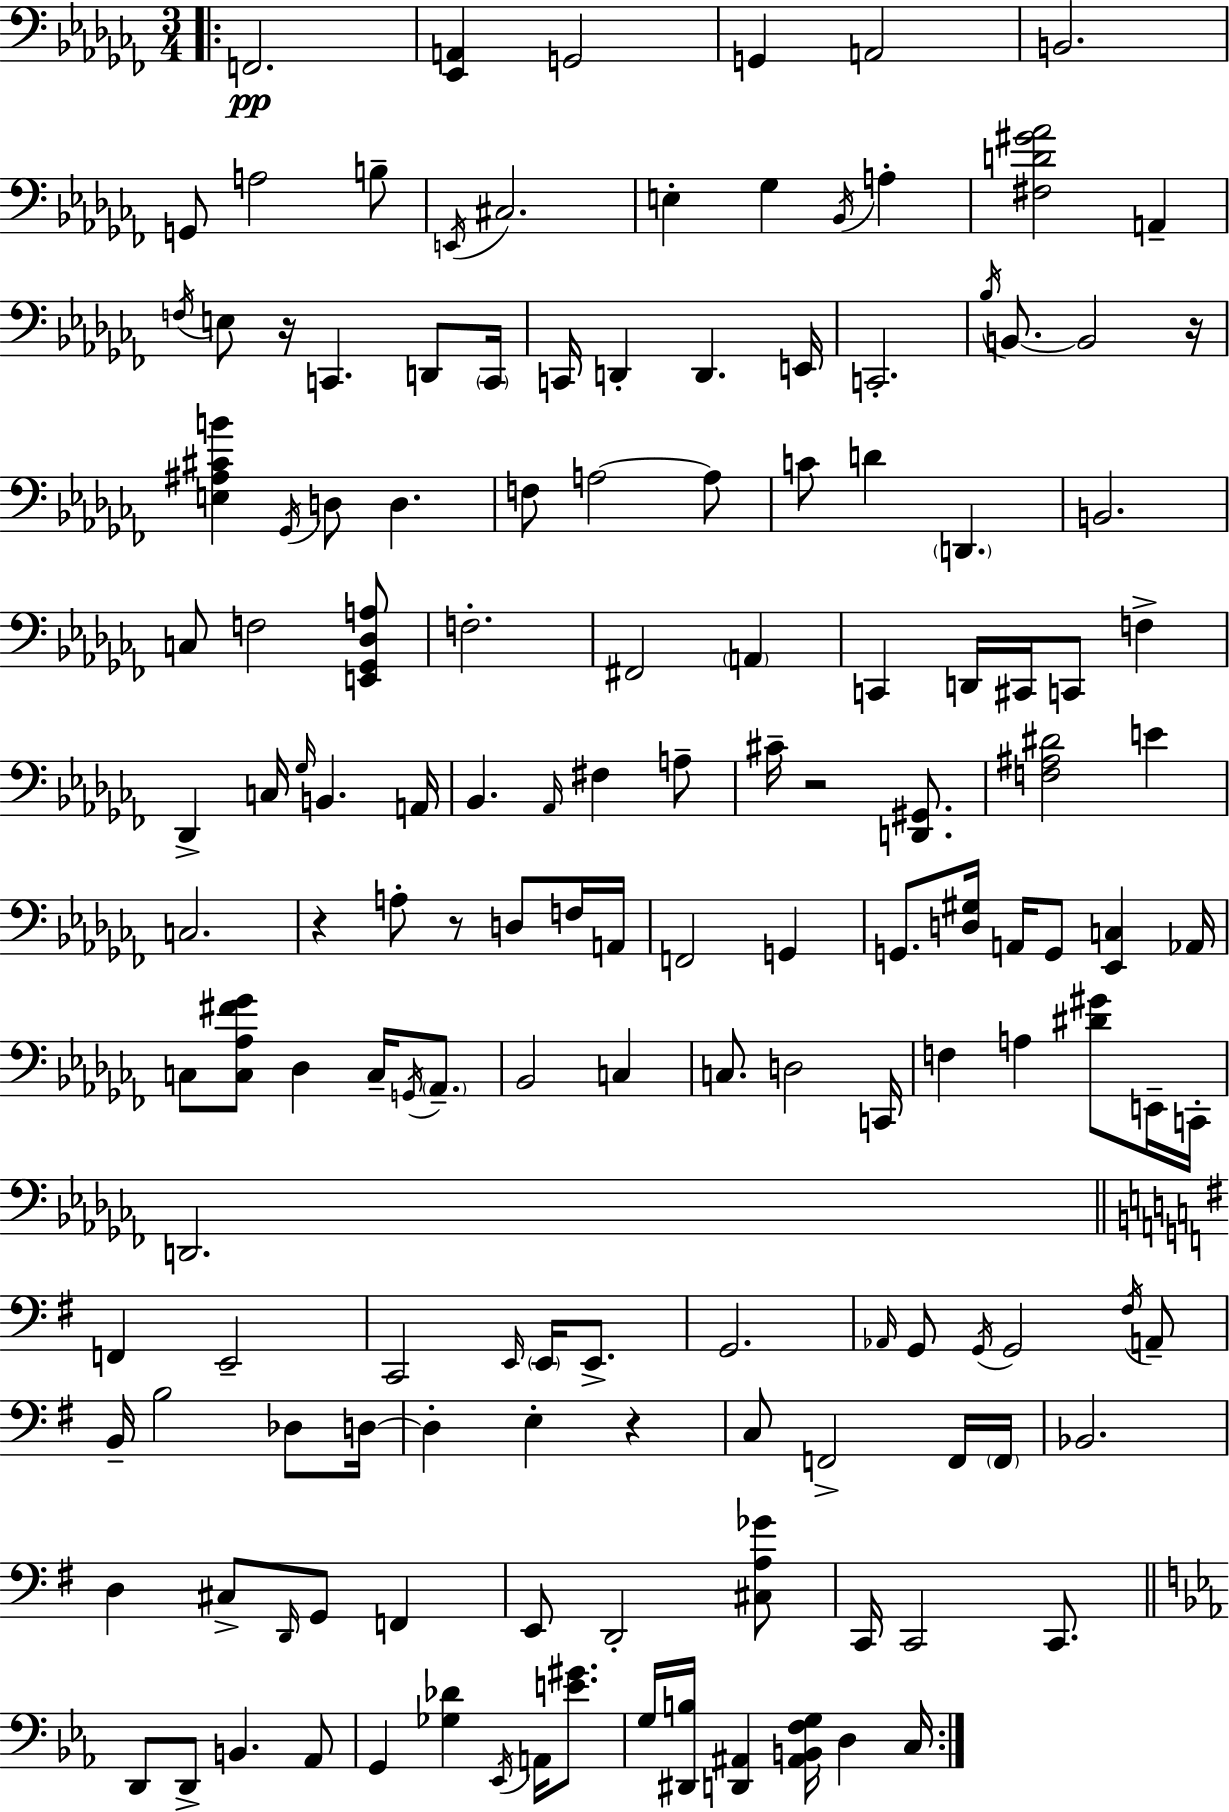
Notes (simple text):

F2/h. [Eb2,A2]/q G2/h G2/q A2/h B2/h. G2/e A3/h B3/e {E2/s} C#3/h. E3/q Gb3/q {Bb2/s} A3/q [F#3,D4,G#4,Ab4]/h A2/q {F3/s} E3/e R/s C2/q. D2/e C2/s C2/s D2/q D2/q. E2/s C2/h. {Bb3/s} B2/e. B2/h R/s [E3,A#3,C#4,B4]/q {Gb2/s} D3/e D3/q. F3/e A3/h A3/e C4/e D4/q D2/q. B2/h. C3/e F3/h [E2,Gb2,Db3,A3]/e F3/h. F#2/h A2/q C2/q D2/s C#2/s C2/e F3/q Db2/q C3/s {Gb3/s} B2/q. A2/s Bb2/q. {Ab2/s} F#3/q A3/e C#4/s R/h [D2,G#2]/e. [F3,A#3,D#4]/h E4/q C3/h. R/q A3/e R/e D3/e F3/s A2/s F2/h G2/q G2/e. [D3,G#3]/s A2/s G2/e [Eb2,C3]/q Ab2/s C3/e [C3,Ab3,F#4,Gb4]/e Db3/q C3/s {G2/s} Ab2/e. Bb2/h C3/q C3/e. D3/h C2/s F3/q A3/q [D#4,G#4]/e E2/s C2/s D2/h. F2/q E2/h C2/h {E2/s} E2/s E2/e. G2/h. {Ab2/s} G2/e {G2/s} G2/h {F#3/s} A2/e B2/s B3/h Db3/e D3/s D3/q E3/q R/q C3/e F2/h F2/s F2/s Bb2/h. D3/q C#3/e {D2/s} G2/e F2/q E2/e D2/h [C#3,A3,Gb4]/e C2/s C2/h C2/e. D2/e D2/e B2/q. Ab2/e G2/q [Gb3,Db4]/q {Eb2/s} A2/s [E4,G#4]/e. G3/s [D#2,B3]/s [D2,A#2]/q [A#2,B2,F3,G3]/s D3/q C3/s